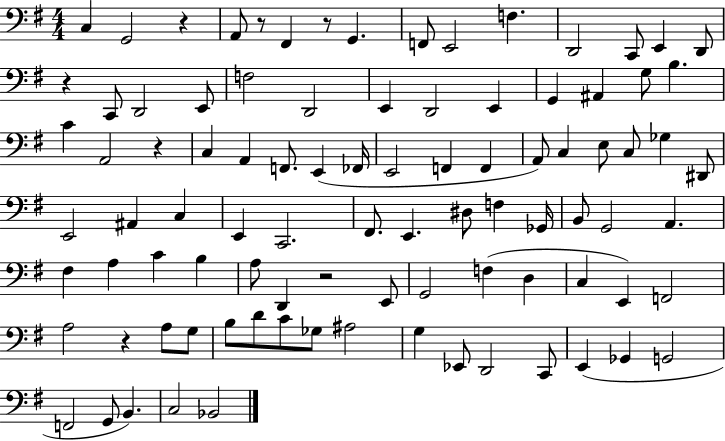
C3/q G2/h R/q A2/e R/e F#2/q R/e G2/q. F2/e E2/h F3/q. D2/h C2/e E2/q D2/e R/q C2/e D2/h E2/e F3/h D2/h E2/q D2/h E2/q G2/q A#2/q G3/e B3/q. C4/q A2/h R/q C3/q A2/q F2/e. E2/q Fb2/s E2/h F2/q F2/q A2/e C3/q E3/e C3/e Gb3/q D#2/e E2/h A#2/q C3/q E2/q C2/h. F#2/e. E2/q. D#3/e F3/q Gb2/s B2/e G2/h A2/q. F#3/q A3/q C4/q B3/q A3/e D2/q R/h E2/e G2/h F3/q D3/q C3/q E2/q F2/h A3/h R/q A3/e G3/e B3/e D4/e C4/e Gb3/e A#3/h G3/q Eb2/e D2/h C2/e E2/q Gb2/q G2/h F2/h G2/e B2/q. C3/h Bb2/h